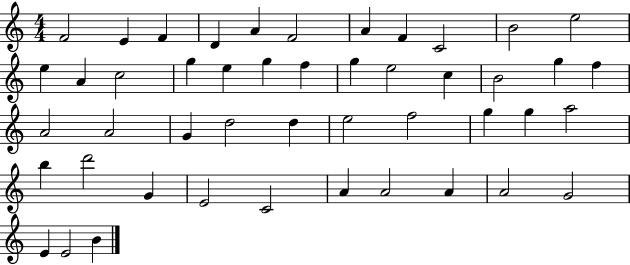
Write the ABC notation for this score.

X:1
T:
M:4/4
L:1/8
K:C
F4 E2 F2 | D2 A2 F4 | A2 F2 C4 | B4 e4 |
e2 A2 c4 | g2 e2 g2 f2 | g2 e4 c2 | B4 g2 f2 |
A4 A4 | G2 d4 d2 | e4 f4 | g2 g2 a4 |
b2 d'4 G2 | E4 C4 | A2 A4 A2 | A4 G4 |
E2 E4 B2 |]